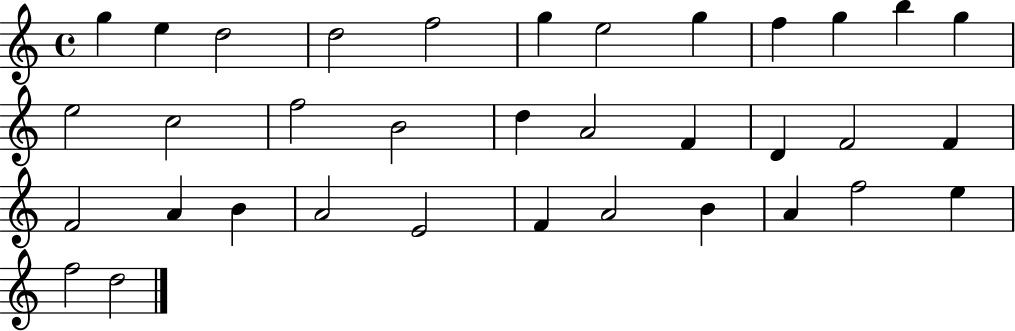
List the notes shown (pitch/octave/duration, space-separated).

G5/q E5/q D5/h D5/h F5/h G5/q E5/h G5/q F5/q G5/q B5/q G5/q E5/h C5/h F5/h B4/h D5/q A4/h F4/q D4/q F4/h F4/q F4/h A4/q B4/q A4/h E4/h F4/q A4/h B4/q A4/q F5/h E5/q F5/h D5/h